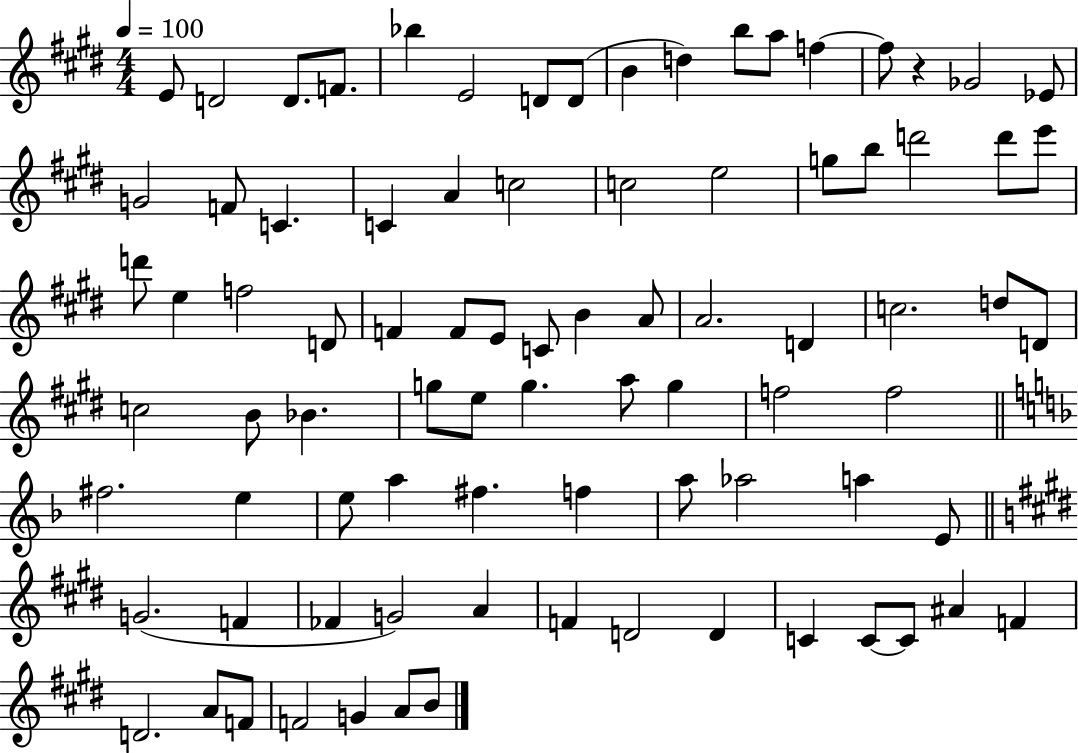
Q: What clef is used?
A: treble